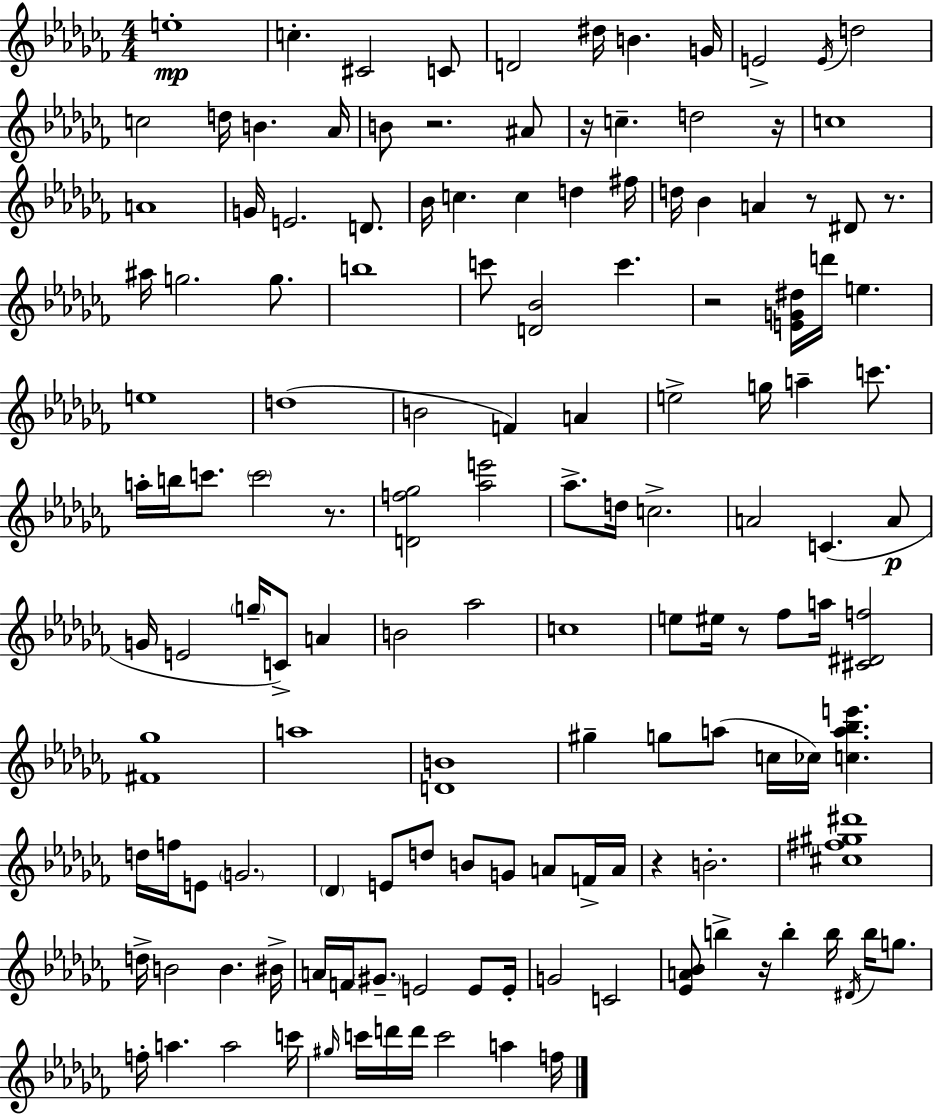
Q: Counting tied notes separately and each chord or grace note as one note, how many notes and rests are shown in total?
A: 140